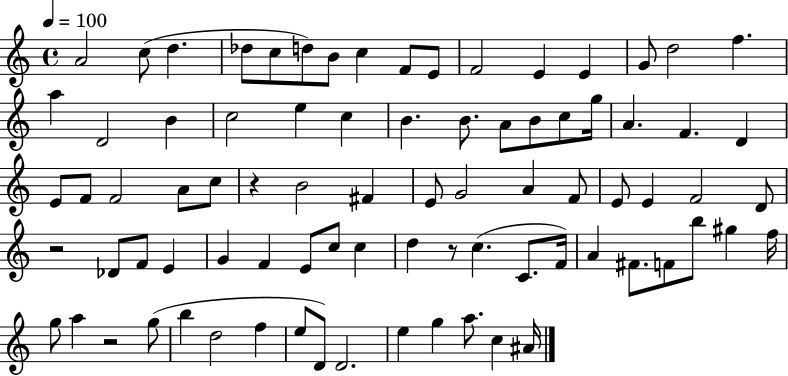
{
  \clef treble
  \time 4/4
  \defaultTimeSignature
  \key c \major
  \tempo 4 = 100
  a'2 c''8( d''4. | des''8 c''8 d''8) b'8 c''4 f'8 e'8 | f'2 e'4 e'4 | g'8 d''2 f''4. | \break a''4 d'2 b'4 | c''2 e''4 c''4 | b'4. b'8. a'8 b'8 c''8 g''16 | a'4. f'4. d'4 | \break e'8 f'8 f'2 a'8 c''8 | r4 b'2 fis'4 | e'8 g'2 a'4 f'8 | e'8 e'4 f'2 d'8 | \break r2 des'8 f'8 e'4 | g'4 f'4 e'8 c''8 c''4 | d''4 r8 c''4.( c'8. f'16) | a'4 fis'8. f'8 b''8 gis''4 f''16 | \break g''8 a''4 r2 g''8( | b''4 d''2 f''4 | e''8 d'8) d'2. | e''4 g''4 a''8. c''4 ais'16 | \break \bar "|."
}